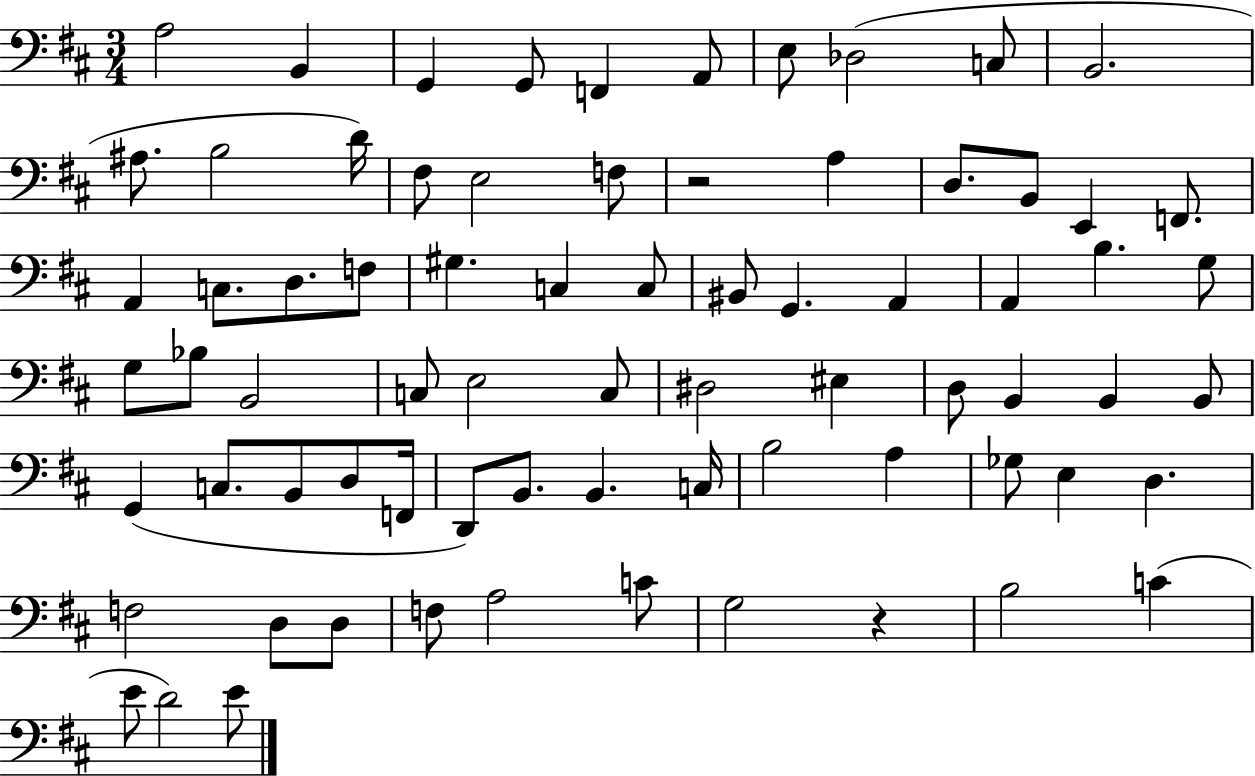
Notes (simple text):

A3/h B2/q G2/q G2/e F2/q A2/e E3/e Db3/h C3/e B2/h. A#3/e. B3/h D4/s F#3/e E3/h F3/e R/h A3/q D3/e. B2/e E2/q F2/e. A2/q C3/e. D3/e. F3/e G#3/q. C3/q C3/e B#2/e G2/q. A2/q A2/q B3/q. G3/e G3/e Bb3/e B2/h C3/e E3/h C3/e D#3/h E#3/q D3/e B2/q B2/q B2/e G2/q C3/e. B2/e D3/e F2/s D2/e B2/e. B2/q. C3/s B3/h A3/q Gb3/e E3/q D3/q. F3/h D3/e D3/e F3/e A3/h C4/e G3/h R/q B3/h C4/q E4/e D4/h E4/e